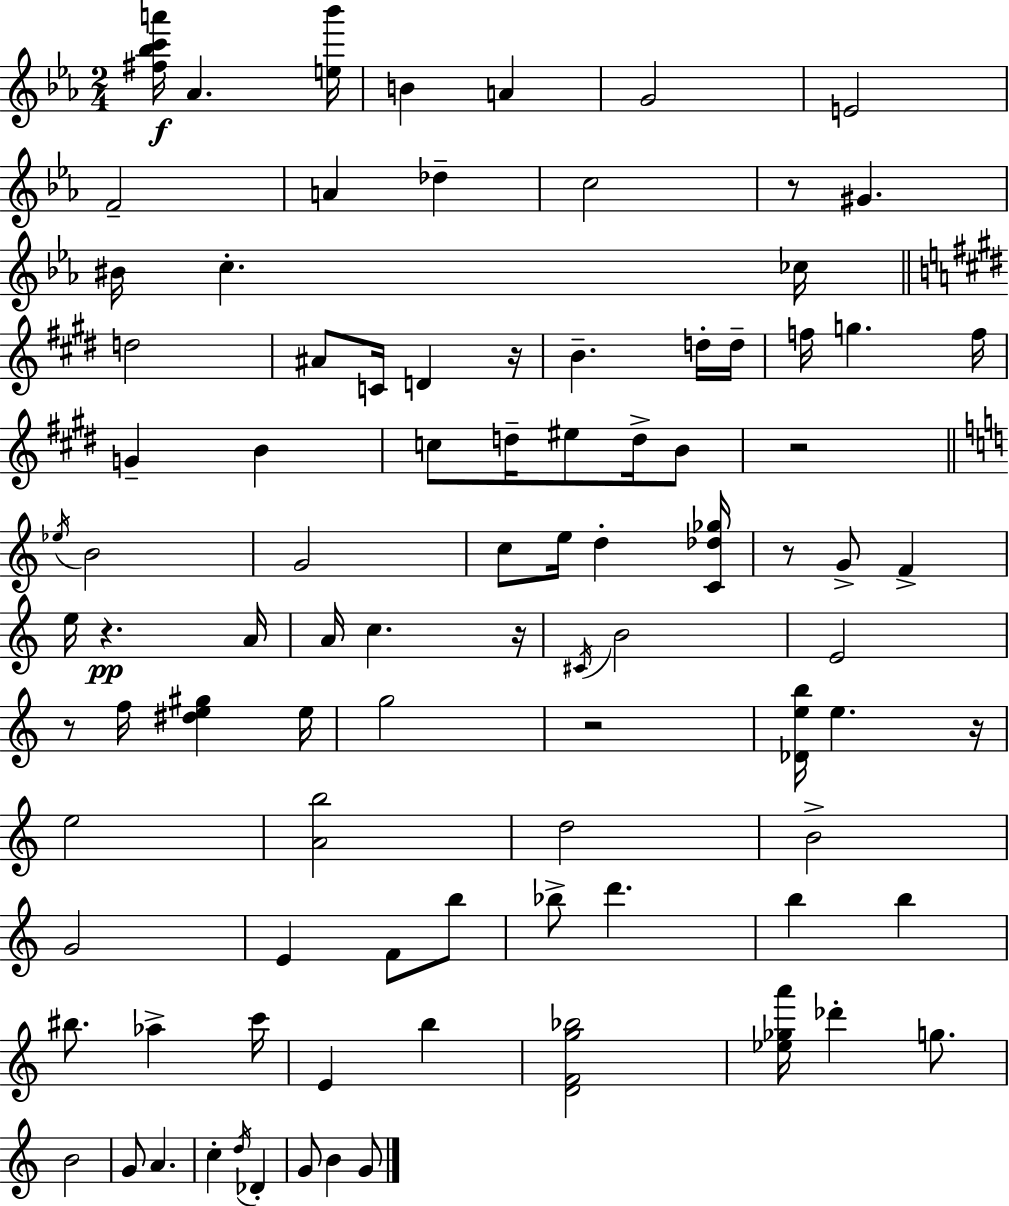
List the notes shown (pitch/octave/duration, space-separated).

[F#5,Bb5,C6,A6]/s Ab4/q. [E5,Bb6]/s B4/q A4/q G4/h E4/h F4/h A4/q Db5/q C5/h R/e G#4/q. B#4/s C5/q. Cb5/s D5/h A#4/e C4/s D4/q R/s B4/q. D5/s D5/s F5/s G5/q. F5/s G4/q B4/q C5/e D5/s E#5/e D5/s B4/e R/h {Eb5/s} B4/h G4/h C5/e E5/s D5/q [C4,Db5,Gb5]/s R/e G4/e F4/q E5/s R/q. A4/s A4/s C5/q. R/s {C#4/s} B4/h E4/h R/e F5/s [D#5,E5,G#5]/q E5/s G5/h R/h [Db4,E5,B5]/s E5/q. R/s E5/h [A4,B5]/h D5/h B4/h G4/h E4/q F4/e B5/e Bb5/e D6/q. B5/q B5/q B#5/e. Ab5/q C6/s E4/q B5/q [D4,F4,G5,Bb5]/h [Eb5,Gb5,A6]/s Db6/q G5/e. B4/h G4/e A4/q. C5/q {D5/s} Db4/q G4/e B4/q G4/e